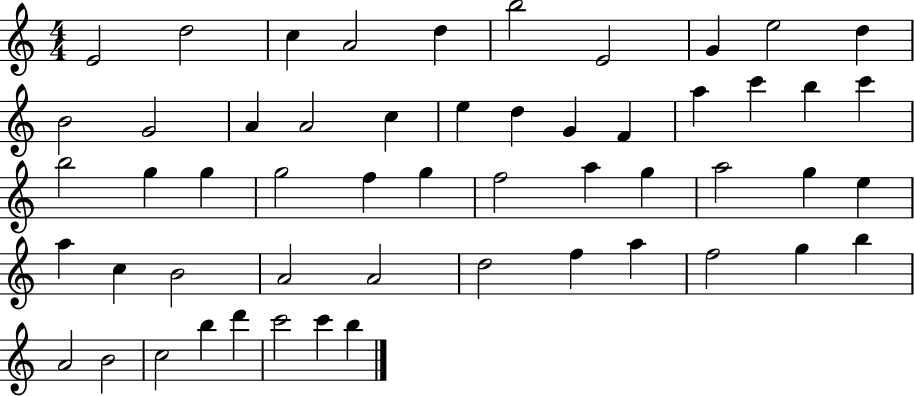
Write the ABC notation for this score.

X:1
T:
M:4/4
L:1/8
K:C
E4 d4 | c2 A4 d2 | b4 E4 | G2 e4 d2 |
B4 G4 | A2 A4 c2 | e2 d2 G2 F2 | a2 c'2 b2 c'2 |
b4 g2 g2 | g4 f2 g2 | f4 a2 g2 | a4 g2 e2 |
a2 c2 B4 | A4 A4 | d4 f2 a2 | f4 g2 b2 |
A4 B4 | c4 b2 d'2 | c'4 c'2 b2 |]